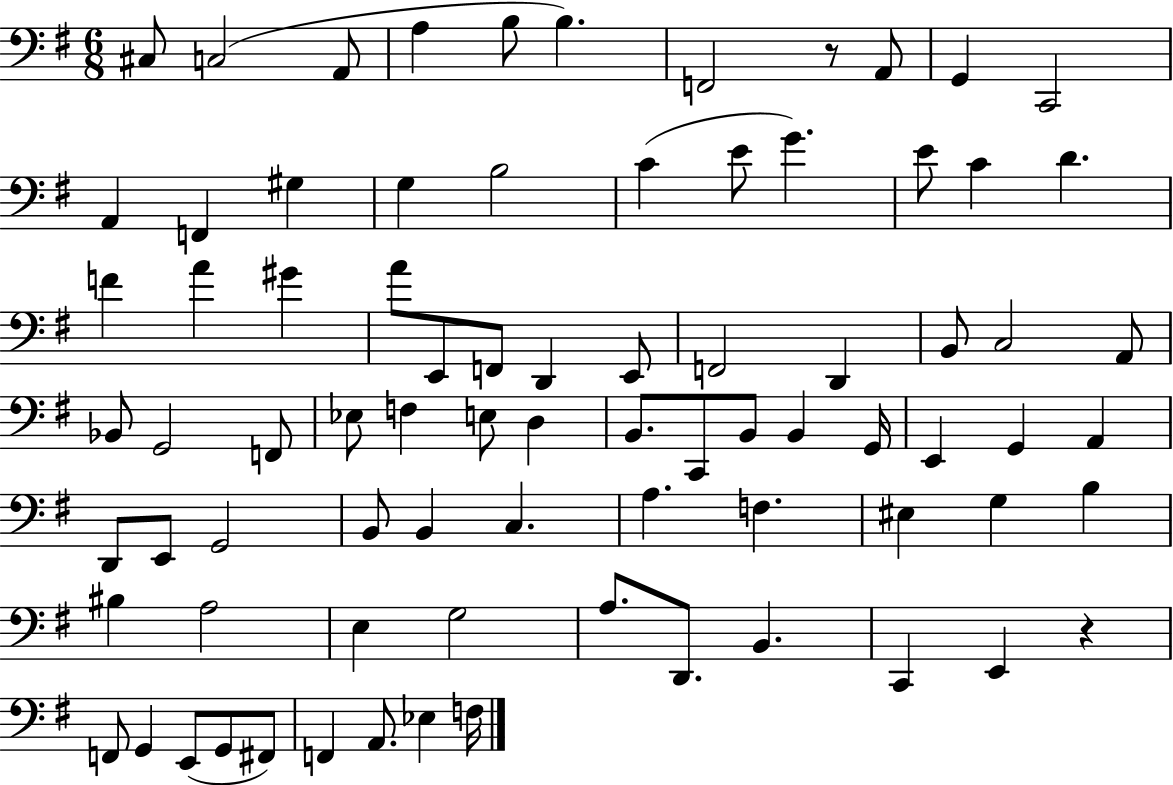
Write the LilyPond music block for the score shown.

{
  \clef bass
  \numericTimeSignature
  \time 6/8
  \key g \major
  cis8 c2( a,8 | a4 b8 b4.) | f,2 r8 a,8 | g,4 c,2 | \break a,4 f,4 gis4 | g4 b2 | c'4( e'8 g'4.) | e'8 c'4 d'4. | \break f'4 a'4 gis'4 | a'8 e,8 f,8 d,4 e,8 | f,2 d,4 | b,8 c2 a,8 | \break bes,8 g,2 f,8 | ees8 f4 e8 d4 | b,8. c,8 b,8 b,4 g,16 | e,4 g,4 a,4 | \break d,8 e,8 g,2 | b,8 b,4 c4. | a4. f4. | eis4 g4 b4 | \break bis4 a2 | e4 g2 | a8. d,8. b,4. | c,4 e,4 r4 | \break f,8 g,4 e,8( g,8 fis,8) | f,4 a,8. ees4 f16 | \bar "|."
}